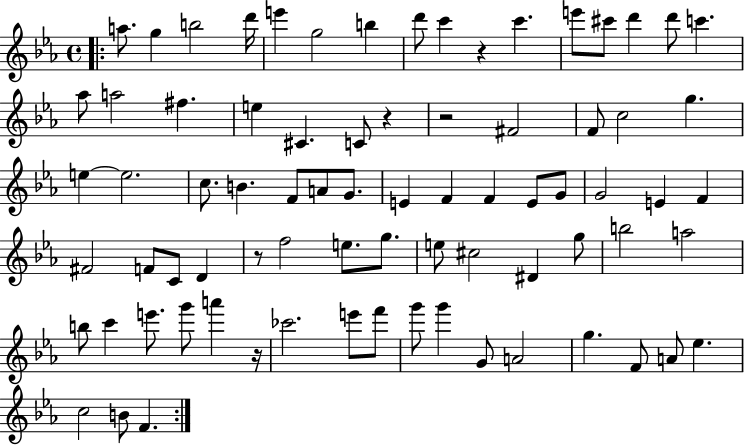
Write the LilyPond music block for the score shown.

{
  \clef treble
  \time 4/4
  \defaultTimeSignature
  \key ees \major
  \repeat volta 2 { \bar ".|:" a''8. g''4 b''2 d'''16 | e'''4 g''2 b''4 | d'''8 c'''4 r4 c'''4. | e'''8 cis'''8 d'''4 d'''8 c'''4. | \break aes''8 a''2 fis''4. | e''4 cis'4. c'8 r4 | r2 fis'2 | f'8 c''2 g''4. | \break e''4~ e''2. | c''8. b'4. f'8 a'8 g'8. | e'4 f'4 f'4 e'8 g'8 | g'2 e'4 f'4 | \break fis'2 f'8 c'8 d'4 | r8 f''2 e''8. g''8. | e''8 cis''2 dis'4 g''8 | b''2 a''2 | \break b''8 c'''4 e'''8. g'''8 a'''4 r16 | ces'''2. e'''8 f'''8 | g'''8 g'''4 g'8 a'2 | g''4. f'8 a'8 ees''4. | \break c''2 b'8 f'4. | }
}